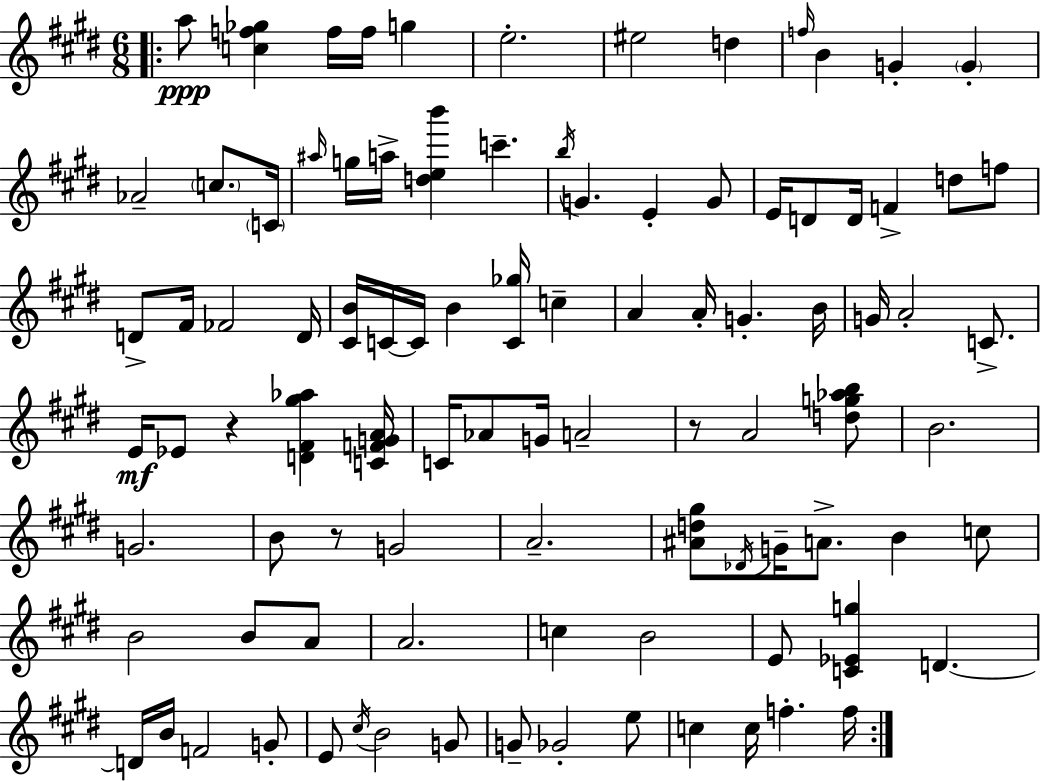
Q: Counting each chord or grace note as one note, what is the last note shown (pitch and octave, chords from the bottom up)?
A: F5